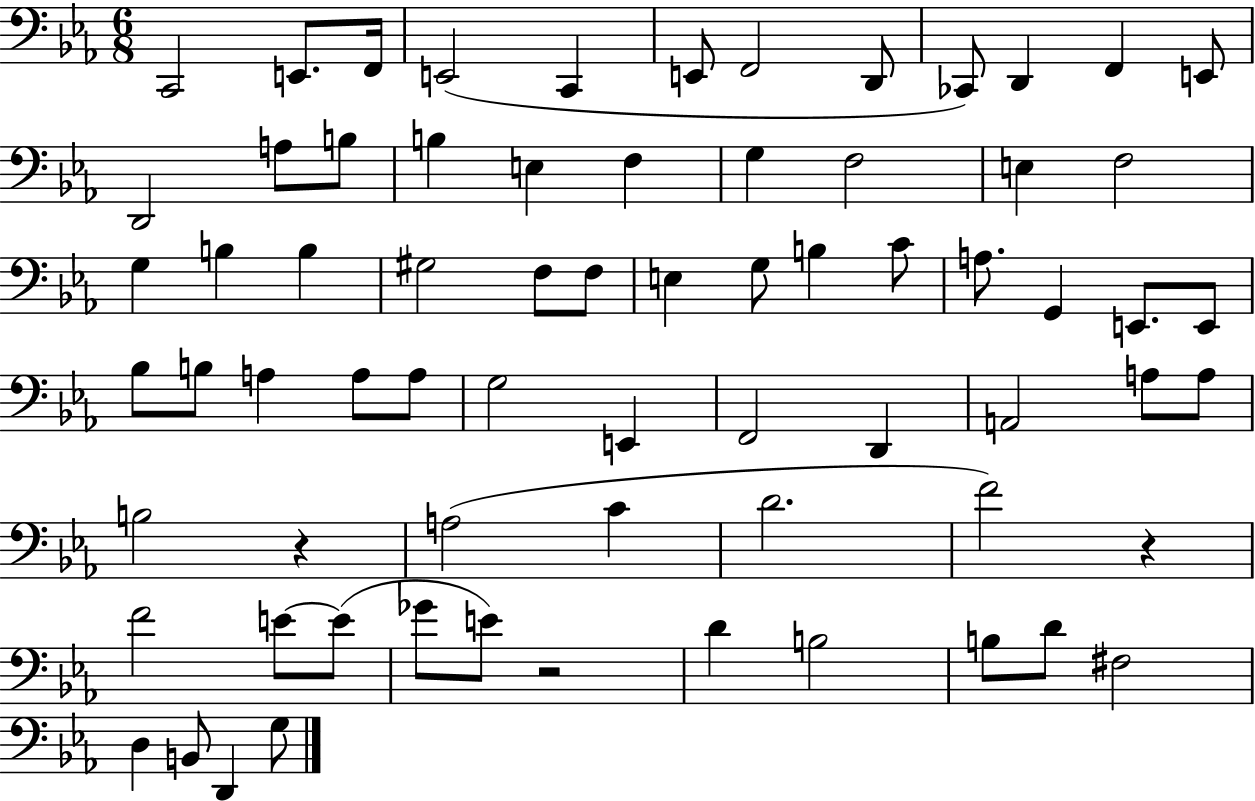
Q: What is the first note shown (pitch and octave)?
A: C2